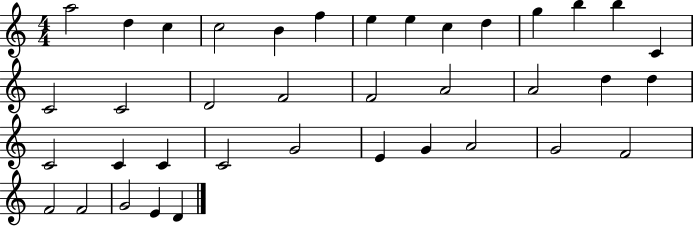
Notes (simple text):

A5/h D5/q C5/q C5/h B4/q F5/q E5/q E5/q C5/q D5/q G5/q B5/q B5/q C4/q C4/h C4/h D4/h F4/h F4/h A4/h A4/h D5/q D5/q C4/h C4/q C4/q C4/h G4/h E4/q G4/q A4/h G4/h F4/h F4/h F4/h G4/h E4/q D4/q